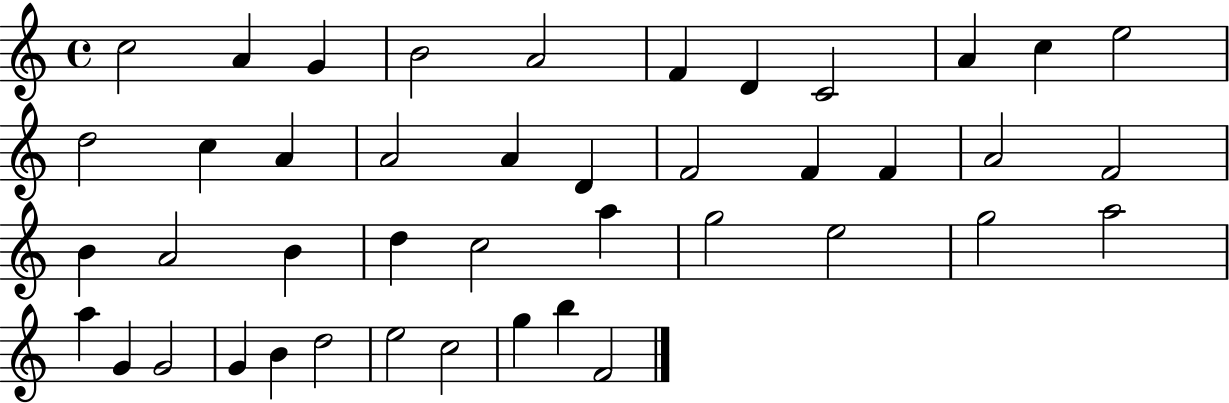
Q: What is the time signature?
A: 4/4